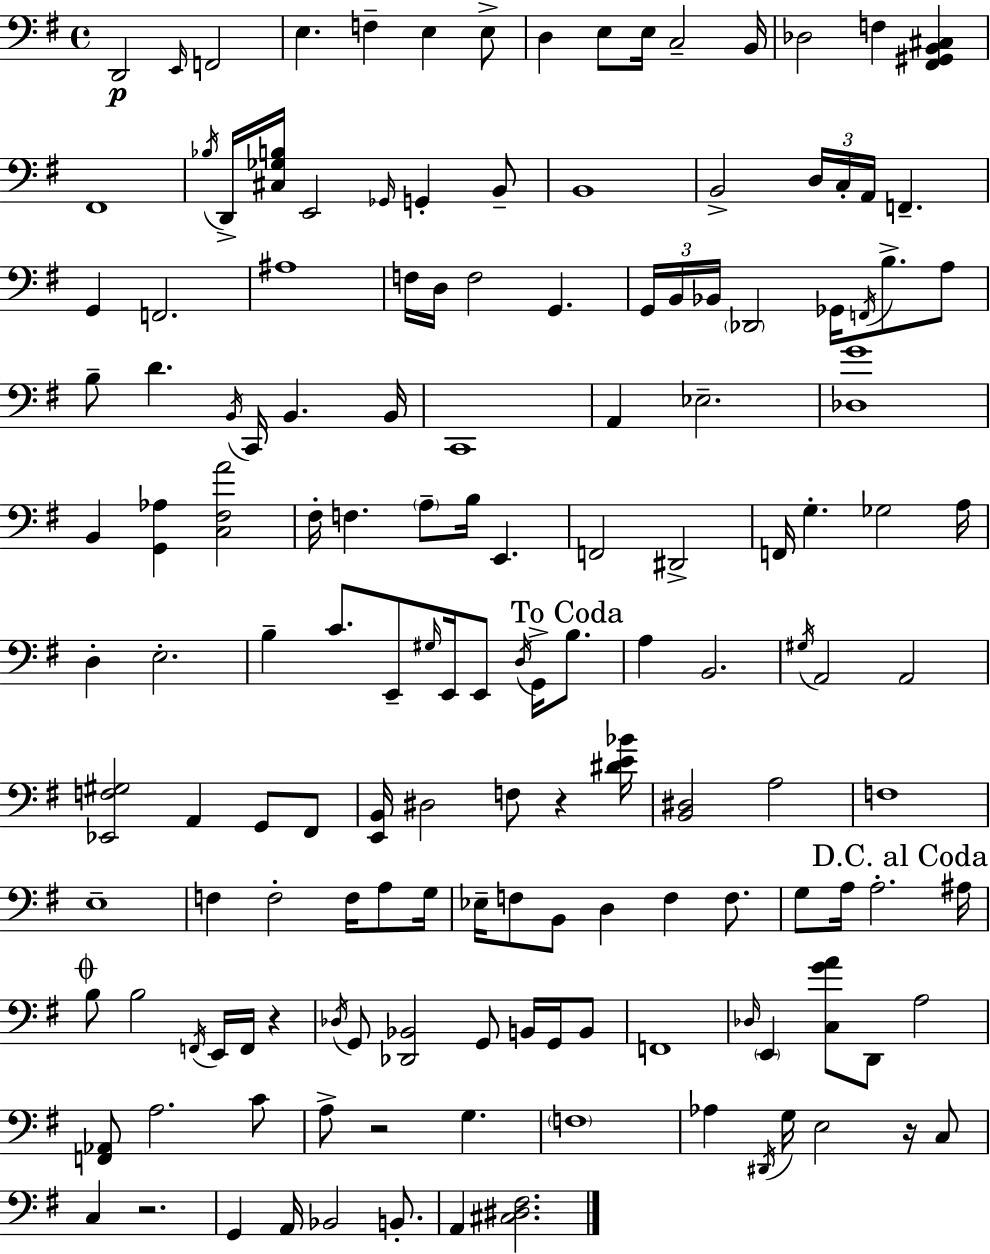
{
  \clef bass
  \time 4/4
  \defaultTimeSignature
  \key g \major
  d,2\p \grace { e,16 } f,2 | e4. f4-- e4 e8-> | d4 e8 e16 c2-- b,16 | des2 f4 <fis, gis, b, cis>4 | \break fis,1 | \acciaccatura { bes16 } d,16-> <cis ges b>16 e,2 \grace { ges,16 } g,4-. b,8-- | b,1 | b,2-> \tuplet 3/2 { d16 c16-. a,16 } f,4.-- | \break g,4 f,2. | ais1 | f16 d16 f2 g,4. | \tuplet 3/2 { g,16 b,16 bes,16 } \parenthesize des,2 ges,16 \acciaccatura { f,16 } b8.-> a8 | \break b8-- d'4. \acciaccatura { b,16 } c,16 b,4. b,16 | c,1 | a,4 ees2.-- | <des g'>1 | \break b,4 <g, aes>4 <c fis a'>2 | fis16-. f4. \parenthesize a8-- b16 e,4. | f,2 dis,2-> | f,16 g4.-. ges2 a16 | \break d4-. e2.-. | b4-- c'8. e,8-- \grace { gis16 } e,16 e,8 \acciaccatura { d16 } g,16-> b8. | \once \override Score.RehearsalMark.break-visibility = #begin-of-line-invisible \once \override Score.RehearsalMark.self-alignment-X = #RIGHT \mark "To Coda" a4 b,2. | \acciaccatura { gis16 } a,2 a,2 | \break <ees, f gis>2 a,4 g,8 fis,8 | <e, b,>16 dis2 f8 r4 <dis' e' bes'>16 | <b, dis>2 a2 | f1 | \break e1-- | f4 f2-. f16 a8 g16 | ees16-- f8 b,8 d4 f4 f8. | g8 a16 a2.-. ais16 | \break \once \override Score.RehearsalMark.break-visibility = #begin-of-line-invisible \once \override Score.RehearsalMark.self-alignment-X = #RIGHT \mark "D.C. al Coda" <>^\markup { \musicglyph "scripts.coda" } b8 b2 \acciaccatura { f,16 } e,16 f,16 r4 | \acciaccatura { des16 } g,8 <des, bes,>2 g,8 b,16 g,16 b,8 | f,1 | \grace { des16 } \parenthesize e,4 <c g' a'>8 d,8 a2 | \break <f, aes,>8 a2. c'8 | a8-> r2 g4. | \parenthesize f1 | aes4 \acciaccatura { dis,16 } g16 e2 r16 c8 | \break c4 r2. | g,4 a,16 bes,2 b,8.-. | a,4 <cis dis fis>2. | \bar "|."
}